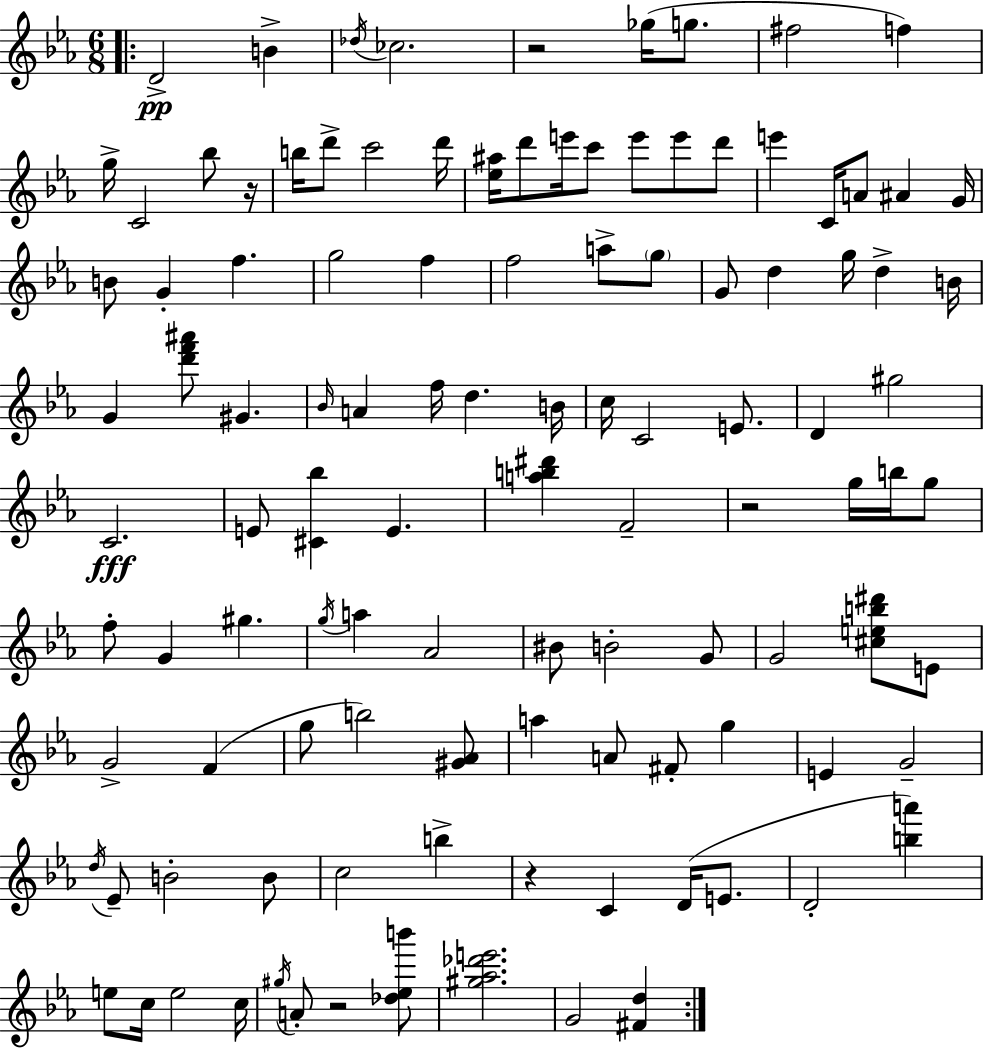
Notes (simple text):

D4/h B4/q {Db5/s} Cb5/h. R/h Gb5/s G5/e. F#5/h F5/q G5/s C4/h Bb5/e R/s B5/s D6/e C6/h D6/s [Eb5,A#5]/s D6/e E6/s C6/e E6/e E6/e D6/e E6/q C4/s A4/e A#4/q G4/s B4/e G4/q F5/q. G5/h F5/q F5/h A5/e G5/e G4/e D5/q G5/s D5/q B4/s G4/q [D6,F6,A#6]/e G#4/q. {Bb4/s} A4/q F5/s D5/q. B4/s C5/s C4/h E4/e. D4/q G#5/h C4/h. E4/e [C#4,Bb5]/q E4/q. [A5,B5,D#6]/q F4/h R/h G5/s B5/s G5/e F5/e G4/q G#5/q. {G5/s} A5/q Ab4/h B#4/e B4/h G4/e G4/h [C#5,E5,B5,D#6]/e E4/e G4/h F4/q G5/e B5/h [G#4,Ab4]/e A5/q A4/e F#4/e G5/q E4/q G4/h {D5/s} Eb4/e B4/h B4/e C5/h B5/q R/q C4/q D4/s E4/e. D4/h [B5,A6]/q E5/e C5/s E5/h C5/s {G#5/s} A4/e R/h [Db5,Eb5,B6]/e [G#5,Ab5,Db6,E6]/h. G4/h [F#4,D5]/q